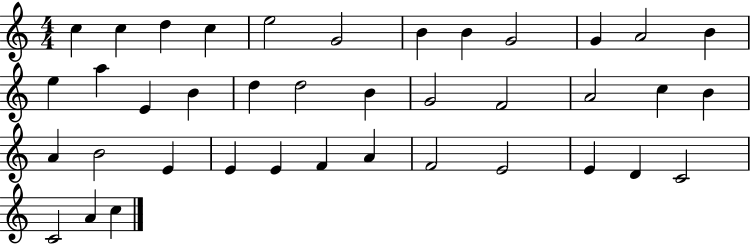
X:1
T:
M:4/4
L:1/8
K:C
c2 c2 d2 c2 | e4 G4 | B2 B2 G4 | G2 A4 B2 |
e2 a2 E2 B2 | d2 d4 B2 | G4 F4 | A4 c2 B2 |
A2 B4 E2 | E2 E2 F2 A2 | F4 E4 | E2 D2 C4 |
C4 A2 c2 |]